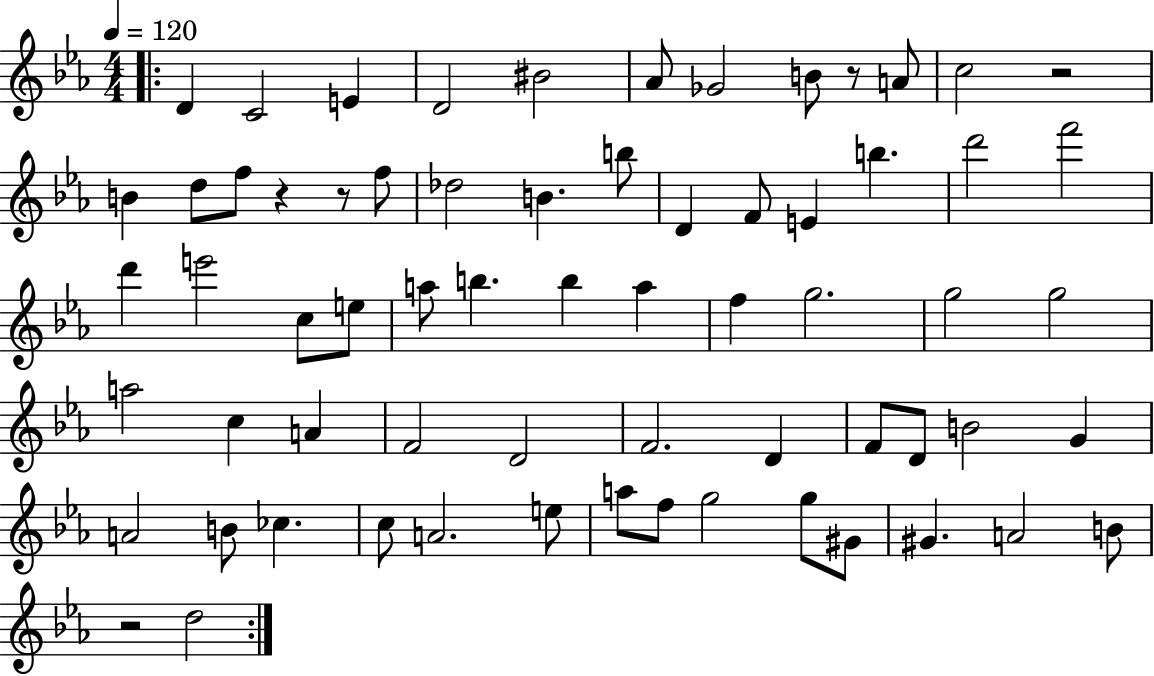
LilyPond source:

{
  \clef treble
  \numericTimeSignature
  \time 4/4
  \key ees \major
  \tempo 4 = 120
  \repeat volta 2 { \bar ".|:" d'4 c'2 e'4 | d'2 bis'2 | aes'8 ges'2 b'8 r8 a'8 | c''2 r2 | \break b'4 d''8 f''8 r4 r8 f''8 | des''2 b'4. b''8 | d'4 f'8 e'4 b''4. | d'''2 f'''2 | \break d'''4 e'''2 c''8 e''8 | a''8 b''4. b''4 a''4 | f''4 g''2. | g''2 g''2 | \break a''2 c''4 a'4 | f'2 d'2 | f'2. d'4 | f'8 d'8 b'2 g'4 | \break a'2 b'8 ces''4. | c''8 a'2. e''8 | a''8 f''8 g''2 g''8 gis'8 | gis'4. a'2 b'8 | \break r2 d''2 | }
}